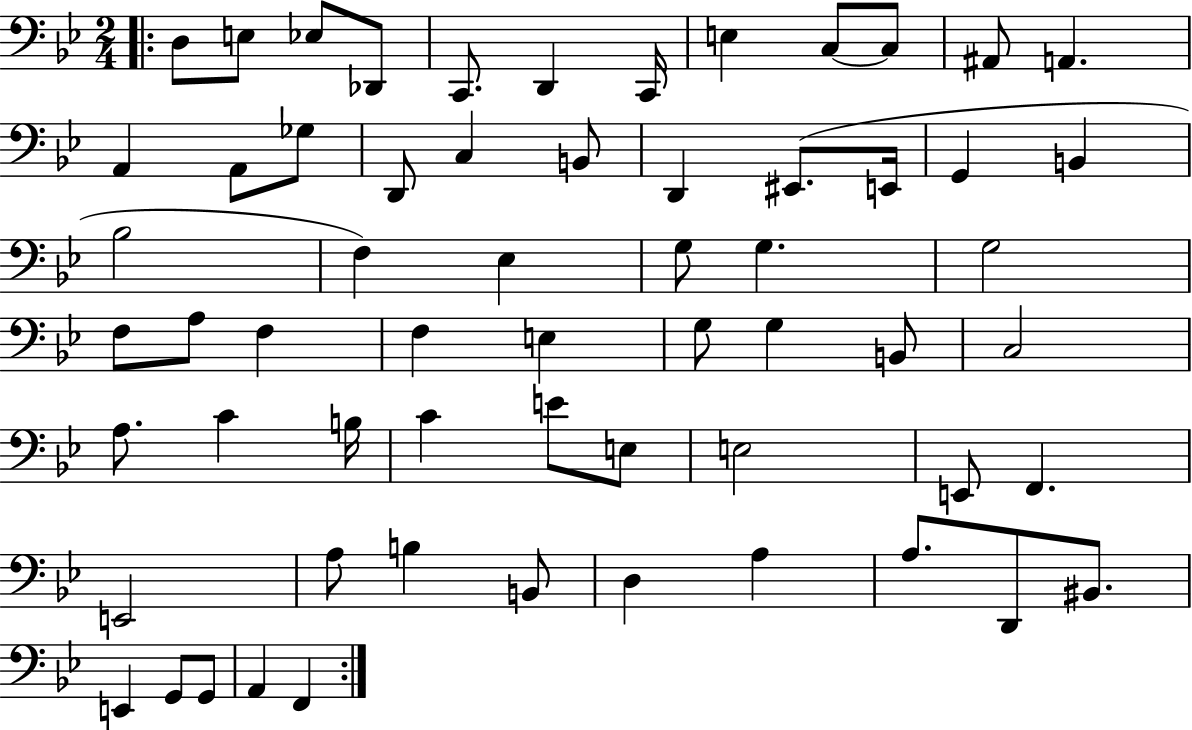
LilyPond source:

{
  \clef bass
  \numericTimeSignature
  \time 2/4
  \key bes \major
  \repeat volta 2 { \bar ".|:" d8 e8 ees8 des,8 | c,8. d,4 c,16 | e4 c8~ c8 | ais,8 a,4. | \break a,4 a,8 ges8 | d,8 c4 b,8 | d,4 eis,8.( e,16 | g,4 b,4 | \break bes2 | f4) ees4 | g8 g4. | g2 | \break f8 a8 f4 | f4 e4 | g8 g4 b,8 | c2 | \break a8. c'4 b16 | c'4 e'8 e8 | e2 | e,8 f,4. | \break e,2 | a8 b4 b,8 | d4 a4 | a8. d,8 bis,8. | \break e,4 g,8 g,8 | a,4 f,4 | }
}